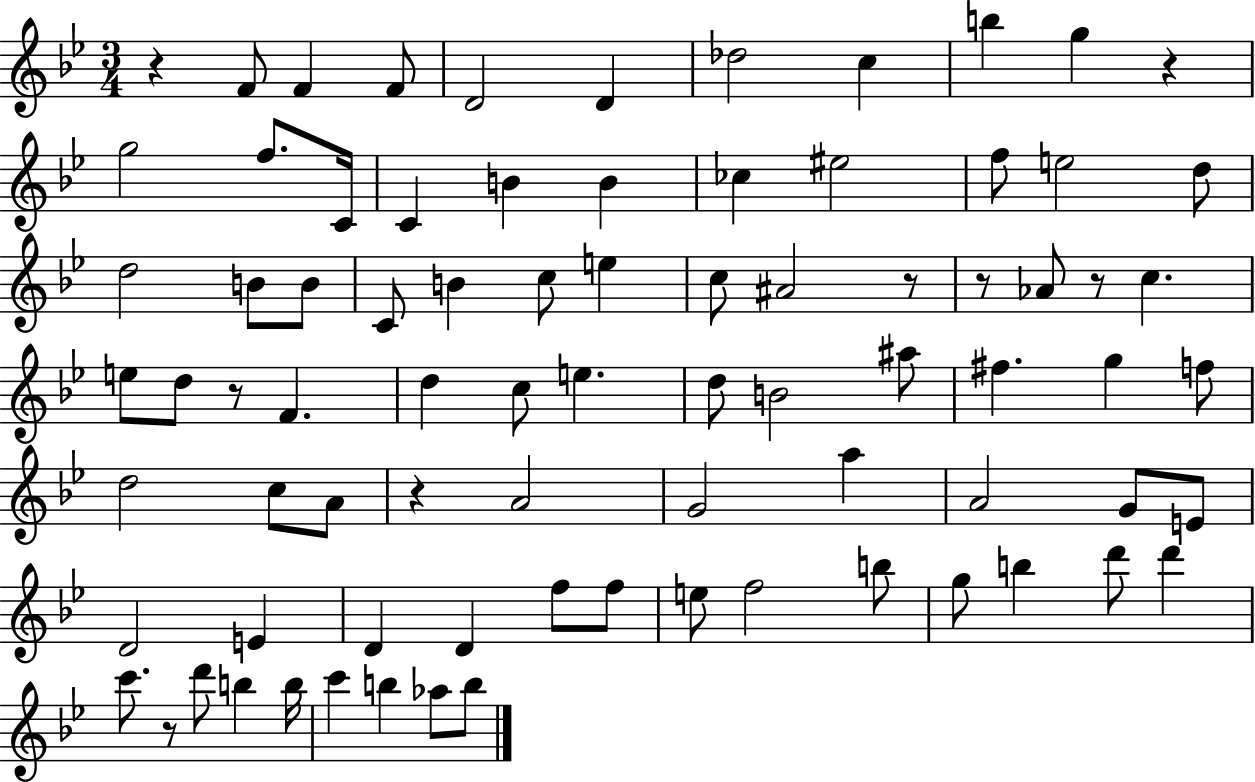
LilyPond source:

{
  \clef treble
  \numericTimeSignature
  \time 3/4
  \key bes \major
  r4 f'8 f'4 f'8 | d'2 d'4 | des''2 c''4 | b''4 g''4 r4 | \break g''2 f''8. c'16 | c'4 b'4 b'4 | ces''4 eis''2 | f''8 e''2 d''8 | \break d''2 b'8 b'8 | c'8 b'4 c''8 e''4 | c''8 ais'2 r8 | r8 aes'8 r8 c''4. | \break e''8 d''8 r8 f'4. | d''4 c''8 e''4. | d''8 b'2 ais''8 | fis''4. g''4 f''8 | \break d''2 c''8 a'8 | r4 a'2 | g'2 a''4 | a'2 g'8 e'8 | \break d'2 e'4 | d'4 d'4 f''8 f''8 | e''8 f''2 b''8 | g''8 b''4 d'''8 d'''4 | \break c'''8. r8 d'''8 b''4 b''16 | c'''4 b''4 aes''8 b''8 | \bar "|."
}